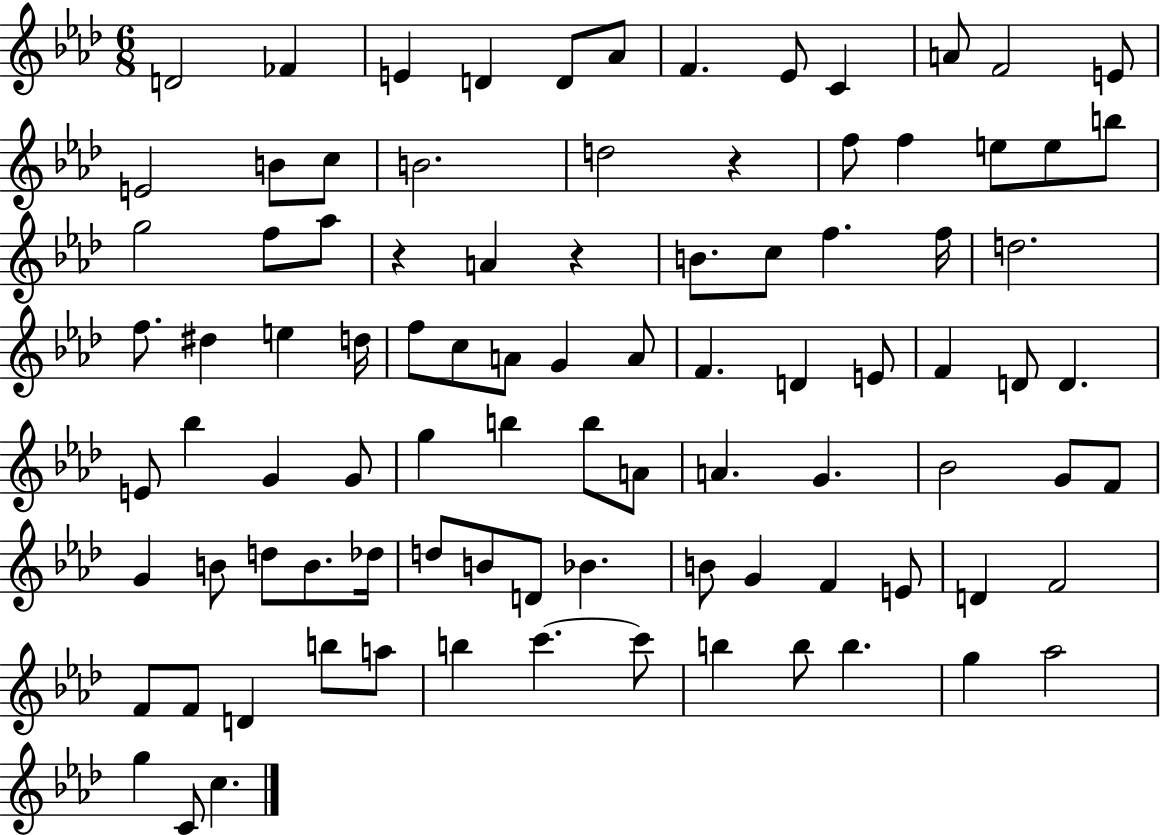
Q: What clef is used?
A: treble